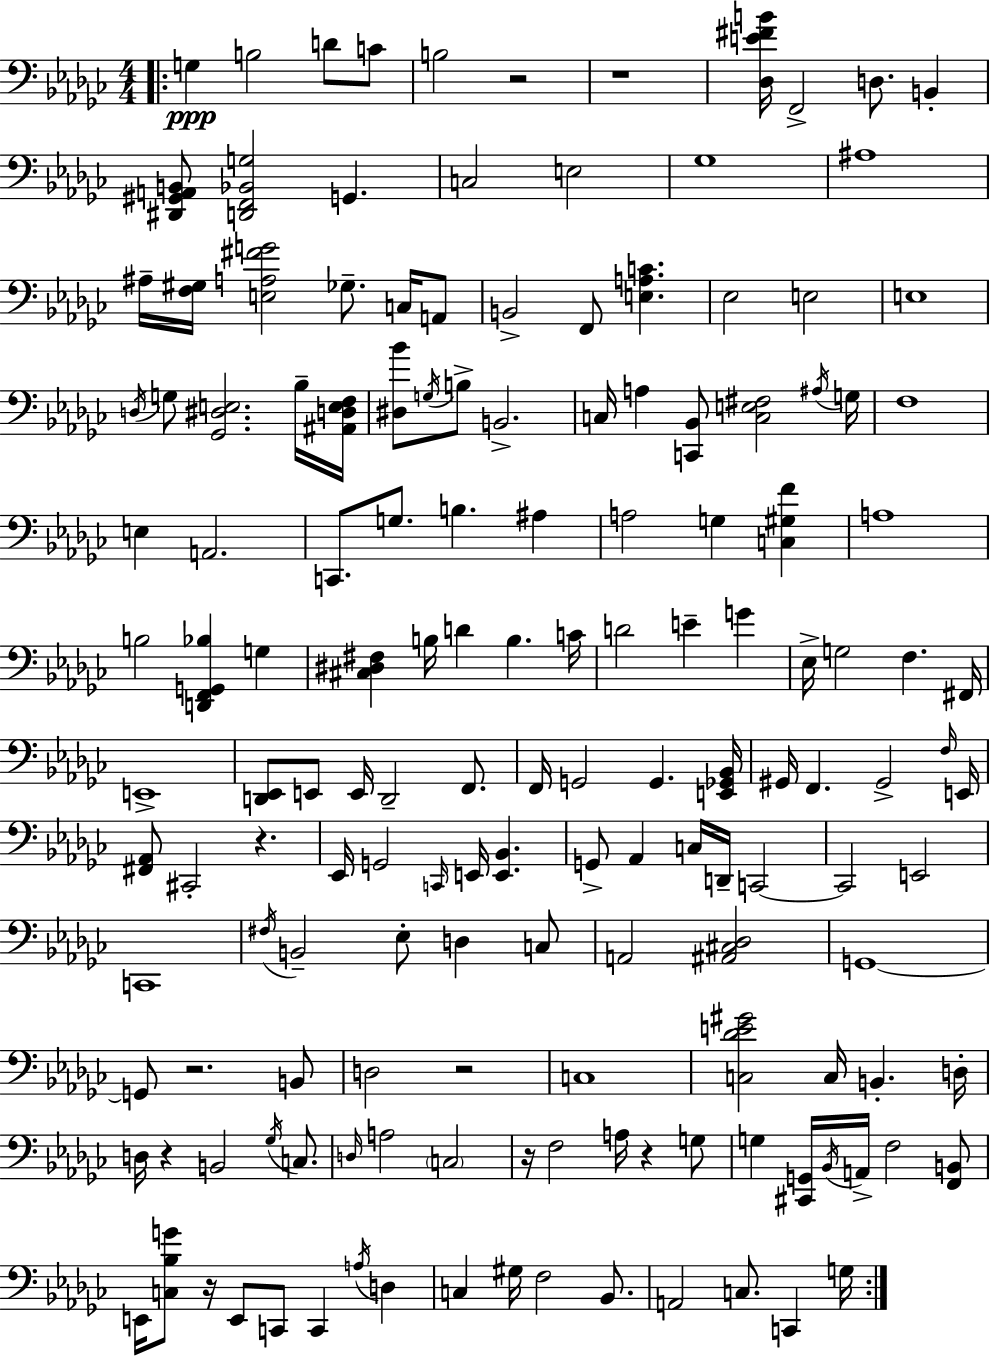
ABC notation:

X:1
T:
M:4/4
L:1/8
K:Ebm clef=bass
|: !ppp!=G,2 =B,4 =D =C | =B,4 z4 | z8 | [D,=E^F=B]/2 !accent!=F,,4 =D,3/2 .=B,,2 |
[^D,,^G,,=A,,=B,,] [=D,,F,,_B,,=G,]4 =G,,3 | =C,4 =E,4 | G,8 | ^A,8 |
!tenuto!^A,/2 [F,^G,]/2 [=E,=A,^F=G]4 !tenuto!_G,3/2 =C,/2 =A,, | !accent!=B,,4 F,, [=E,=A,=C]3 | E,4 =E,4 | =E,8 |
{/=D,/2} =G, [_G,,^D,=E,]6 !tenuto!B,/2 [^A,,=D,=E,F,]/2 | [^D,B] {/=G,/2} !accent!=B, !accent!=B,,6 | =C,/2 =A,2 [=C,,B,,] [=C,=E,^F,]4 {/^A,/2} =G,/2 | F,8 |
=E,2 =A,,6 | =C,,3/2 =G,3/2 =B,3 ^A,2 | =A,4 =G,2 [=C,^G,F]2 | =A,8 |
=B,4 [=D,,F,,=G,,_B,]2 =G,2 | [^C,^D,^F,]2 =B,/2 =D2 =B,3 =C/2 | =D4 !tenuto!=E2 =G2 | !accent!E,/2 =G,4 F,3 ^F,,/2 |
!accent!=E,,8 | [=D,,E,,] =E,, =E,,/2 !tenuto!=D,,4 F,,3/2 | F,,/2 =G,,4 =G,,3 [=E,,_G,,B,,]/2 | ^G,,/2 F,,3 !accent!^G,,4 {F,/2} =E,,/2 |
[^F,,A,,] .^C,,4 z3 | E,,/2 =G,,4 {=C,,/2} =E,,/2 [=E,,B,,]3 | !accent!=G,, A,,2 =C,/2 !tenuto!=D,,/2 =C,,4- | =C,,4 =E,,4 |
=C,,8 | {/^F,/2} !tenuto!=B,,4 .E, =D,2 =C, | =A,,4 [^A,,^C,D,]4 | =G,,8- |
=G,, z6 =B,, | =D,4 z4 | =C,8 | [=C,D=E^G]4 =C,/2 .=B,,3 .=D,/2 |
=D,/2 z2 =B,,4 {/G,/2} =C,3/2 | {=D,/2} =A,4 =C,4 | z/2 F,4 =A,/2 z2 =G, | =G,2 [^C,,=G,,]/2 {/B,,/2} !accent!=A,,/2 F,4 [F,,=B,,] |
=E,,/2 [=C,B,=G] z/2 =E,, =C,, =C,,2 {/=A,/2} =D,2 | =C,2 ^G,/2 F,4 B,,3/2 | =A,,4 =C,3/2 =C,,2 =G,/2 :|